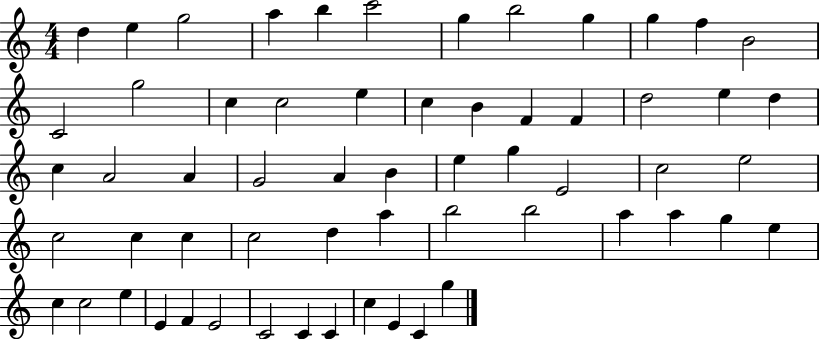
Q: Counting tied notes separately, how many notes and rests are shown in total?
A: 60